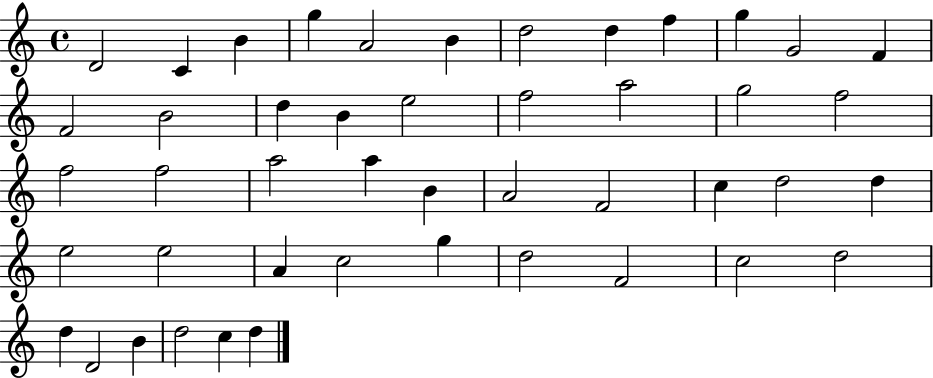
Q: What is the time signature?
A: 4/4